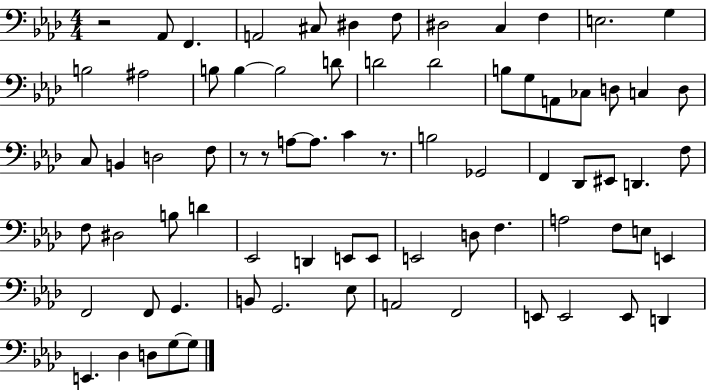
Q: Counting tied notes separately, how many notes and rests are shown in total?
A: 76